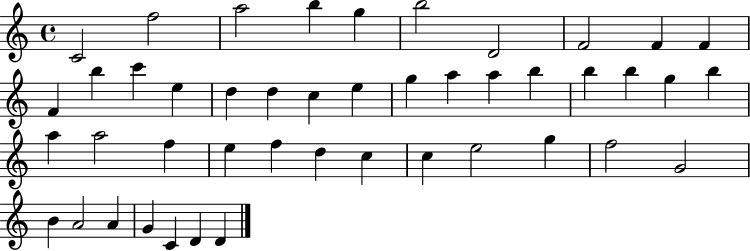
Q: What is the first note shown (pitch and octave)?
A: C4